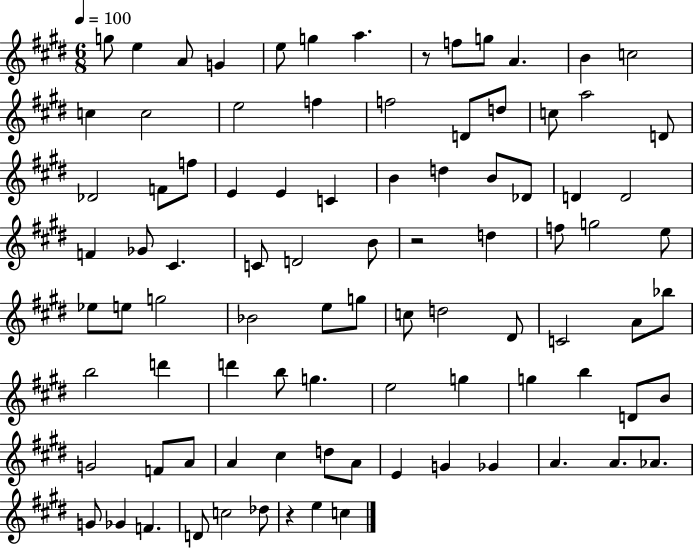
X:1
T:
M:6/8
L:1/8
Q:1/4=100
K:E
=g e2 A =G2 | e =g2 a3 | z =f =g A3 | B2 =c4 |
=c2 =c4 | e4 =f2 | =f4 =D =d | =c a4 =D |
_D4 =F =f | E2 E2 =C2 | B2 =d2 B _D | =D2 =D4 |
=F2 _G C3 | =C =D4 B | z4 =d2 | =f =g4 e |
_e =e =g4 | _B4 e =g | =c =d4 ^D | =C4 A _b |
b4 =d'2 | =d'2 b =g3 | e4 =g2 | =g2 b2 =D B |
=G4 =F A | A2 c2 =d A | E2 =G2 _G2 | A3 A3/2 _A3/2 |
=G _G2 =F3 | =D =c4 _d | z2 e2 =c2 |]